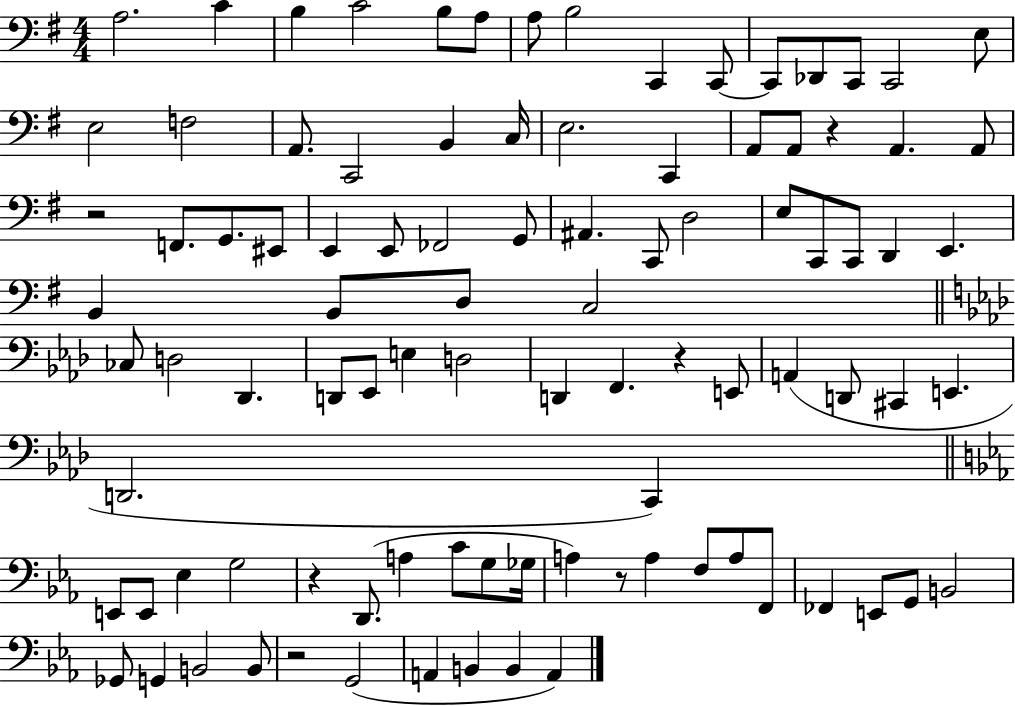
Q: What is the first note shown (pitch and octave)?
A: A3